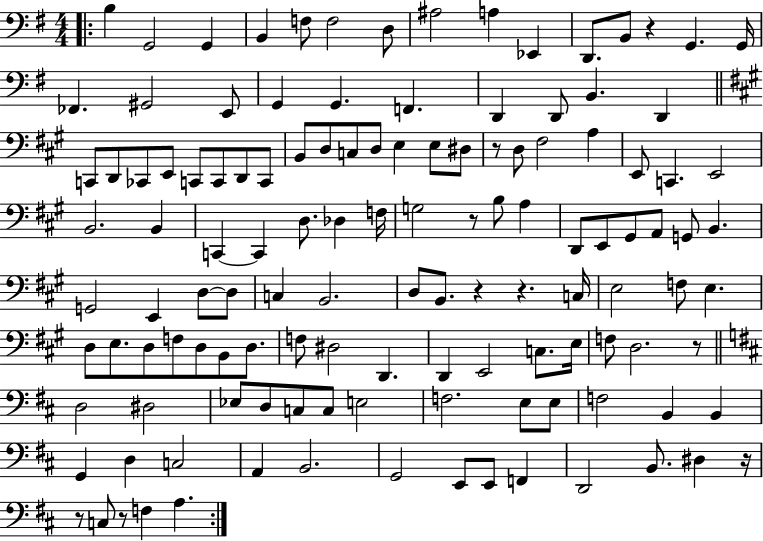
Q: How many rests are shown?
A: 9